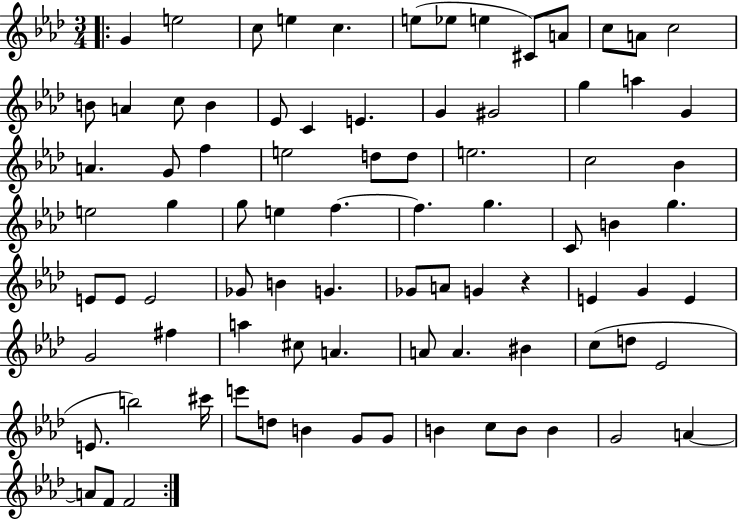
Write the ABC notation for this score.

X:1
T:
M:3/4
L:1/8
K:Ab
|: G2 =e4 | c =e2 c3 | (=e _e =e2 ^C) =A | c =A c4 |
=B =A2 c =B2 | E C2 =E3 | G2 ^G4 | g2 =a2 G2 |
=A3 G f2 | =e4 =d =d | =e6 | c4 B2 |
=e4 g2 | g =e2 f3- | f3 g3 | C =B2 g3 |
=E =E =E4 | _G =B2 =G3 | _G =A =G2 z2 | =E2 G2 =E2 |
G4 ^f2 | =a2 ^c =A3 | =A =A3 ^B2 | (c =d E4 |
=E3/2 =b4) ^c'/2 | =e' =d =B2 G G | =B2 c =B =B2 | G4 =A2- |
=A F F4 :|